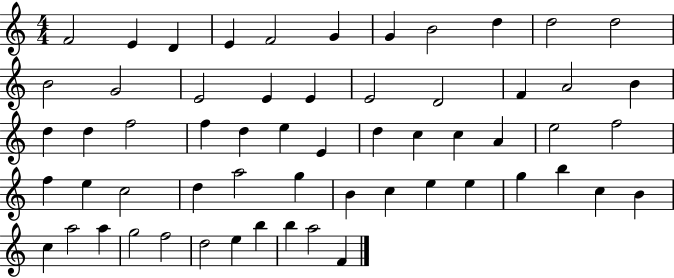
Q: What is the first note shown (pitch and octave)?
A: F4